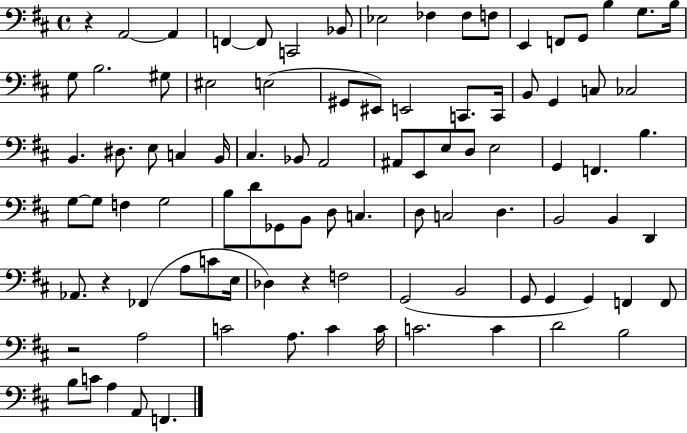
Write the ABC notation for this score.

X:1
T:
M:C
L:1/8
K:D clef=bass
z2 A,,4- A,,2 | =F,,2- =F,, =C,,4 _B,, | _E,4 _F,2 _F, =F, | E,,2 =F,, G,, B,2 G,3/2 B,/2 |
G, B,6 ^G, | ^E,4 (=E,4 | ^G,, ^E,,) =E,,4 =C,,3/2 =C,,/2 | B,, G,,2 =C, _C,4 |
B,,3 ^D,3/2 E, =C,2 B,,/2 | C,3 _B,, A,,4 | ^A,, E,, E, D, E,4 | G,,2 =F,,3 B,3 |
G,- G, =F,2 G,4 | B, D _G,, B,, D, =C,3 | D, =C,4 D,3 | B,,4 B,,2 D,,2 |
_A,,3/2 z2 (_F,,2 =A, =C E,/2 | _D,2) z2 =F,4 | (G,,4 B,,4 | G,, G,,2 G,,2) =F,,2 =F,, |
z4 A,4 | =C4 A,3/2 =C2 =C/2 | =C6 =C2 | D4 B,4 |
B, =C A,2 A,, =F,,3 |]